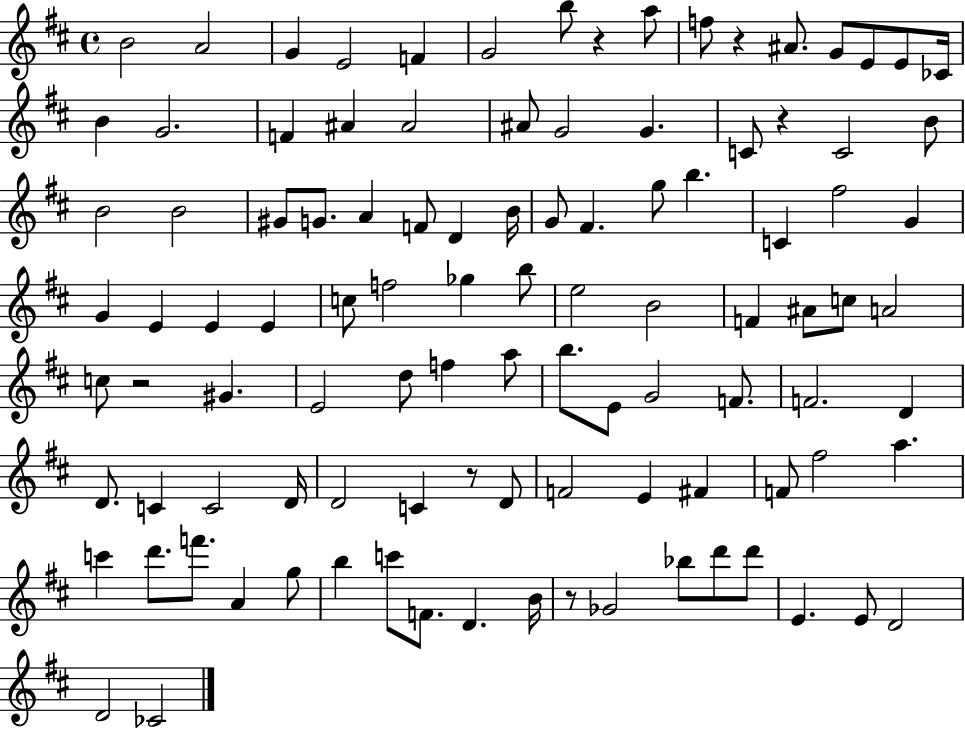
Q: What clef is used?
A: treble